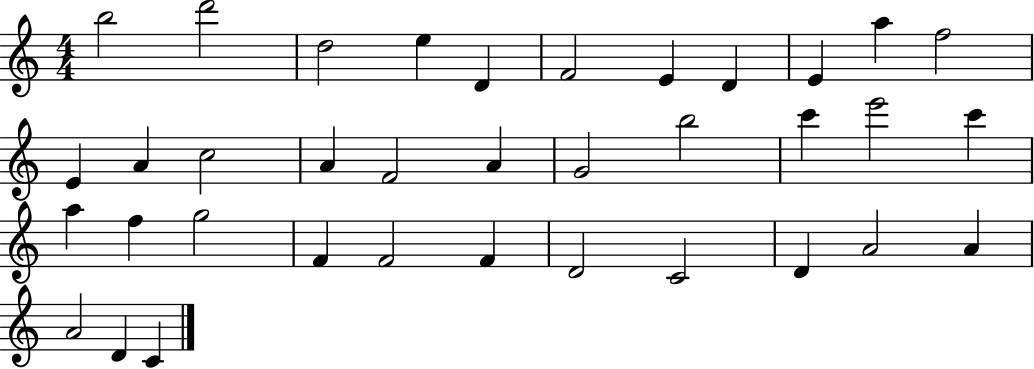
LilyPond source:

{
  \clef treble
  \numericTimeSignature
  \time 4/4
  \key c \major
  b''2 d'''2 | d''2 e''4 d'4 | f'2 e'4 d'4 | e'4 a''4 f''2 | \break e'4 a'4 c''2 | a'4 f'2 a'4 | g'2 b''2 | c'''4 e'''2 c'''4 | \break a''4 f''4 g''2 | f'4 f'2 f'4 | d'2 c'2 | d'4 a'2 a'4 | \break a'2 d'4 c'4 | \bar "|."
}